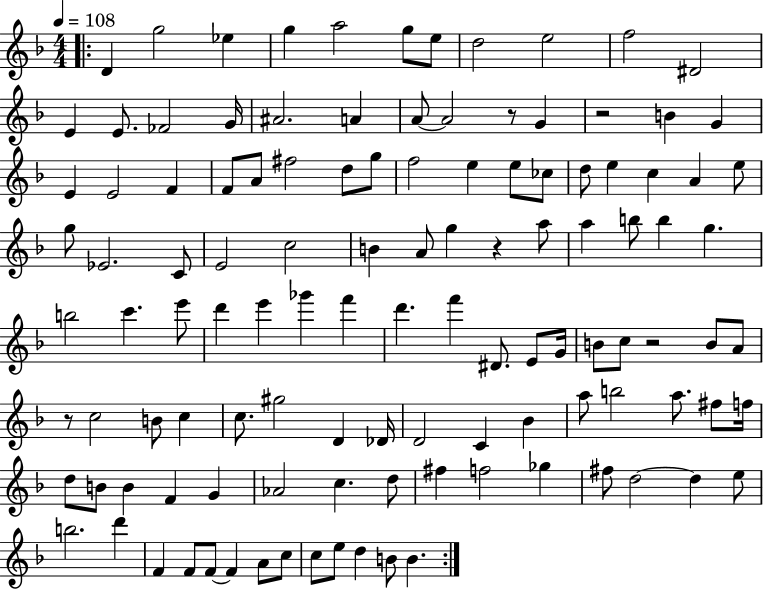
{
  \clef treble
  \numericTimeSignature
  \time 4/4
  \key f \major
  \tempo 4 = 108
  \repeat volta 2 { \bar ".|:" d'4 g''2 ees''4 | g''4 a''2 g''8 e''8 | d''2 e''2 | f''2 dis'2 | \break e'4 e'8. fes'2 g'16 | ais'2. a'4 | a'8~ a'2 r8 g'4 | r2 b'4 g'4 | \break e'4 e'2 f'4 | f'8 a'8 fis''2 d''8 g''8 | f''2 e''4 e''8 ces''8 | d''8 e''4 c''4 a'4 e''8 | \break g''8 ees'2. c'8 | e'2 c''2 | b'4 a'8 g''4 r4 a''8 | a''4 b''8 b''4 g''4. | \break b''2 c'''4. e'''8 | d'''4 e'''4 ges'''4 f'''4 | d'''4. f'''4 dis'8. e'8 g'16 | b'8 c''8 r2 b'8 a'8 | \break r8 c''2 b'8 c''4 | c''8. gis''2 d'4 des'16 | d'2 c'4 bes'4 | a''8 b''2 a''8. fis''8 f''16 | \break d''8 b'8 b'4 f'4 g'4 | aes'2 c''4. d''8 | fis''4 f''2 ges''4 | fis''8 d''2~ d''4 e''8 | \break b''2. d'''4 | f'4 f'8 f'8~ f'4 a'8 c''8 | c''8 e''8 d''4 b'8 b'4. | }
}